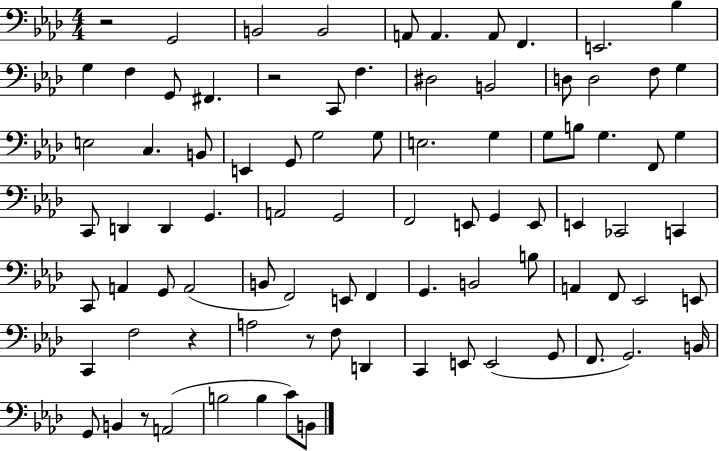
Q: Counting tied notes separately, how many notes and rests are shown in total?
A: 87